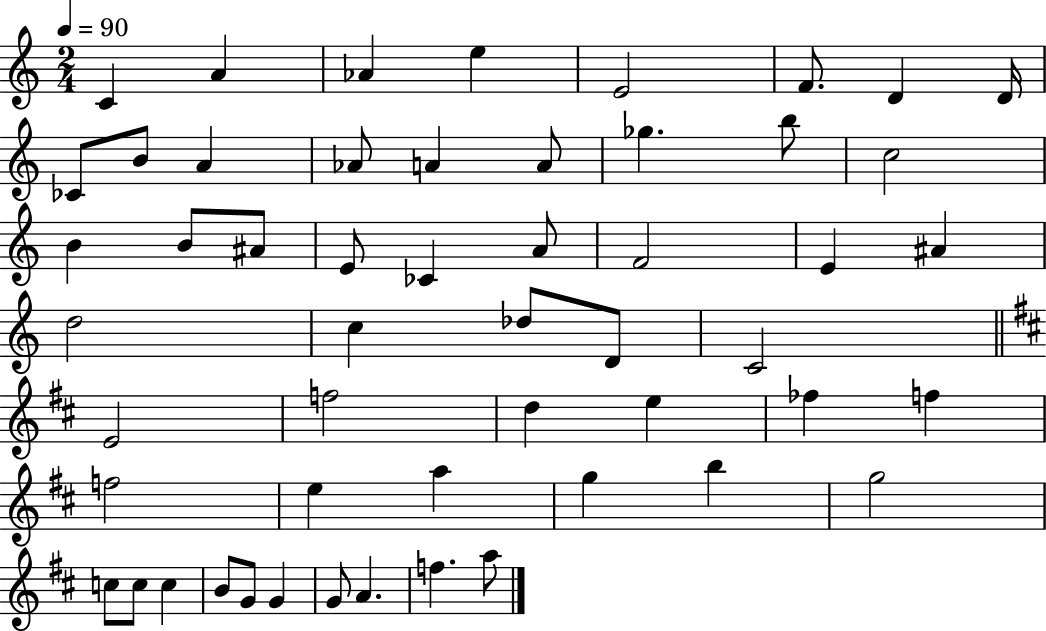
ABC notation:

X:1
T:
M:2/4
L:1/8
Q:1/4=90
K:C
C2 A2 | _A2 e2 | E4 | F3/2 D2 D/2 |
_C B A2 | _A =A2 =A | _g3 b | c4 |
B2 B ^A | E _C2 A | F4 | E2 ^A2 |
d4 | c2 _d =D | C4 ||
K:Bm
E4 | =f4 | d2 e2 | _f2 =f2 |
=f4 | e2 a2 | g2 b2 | g4 |
=c =c =c2 | B G G2 | G A3 | =f3 a |]